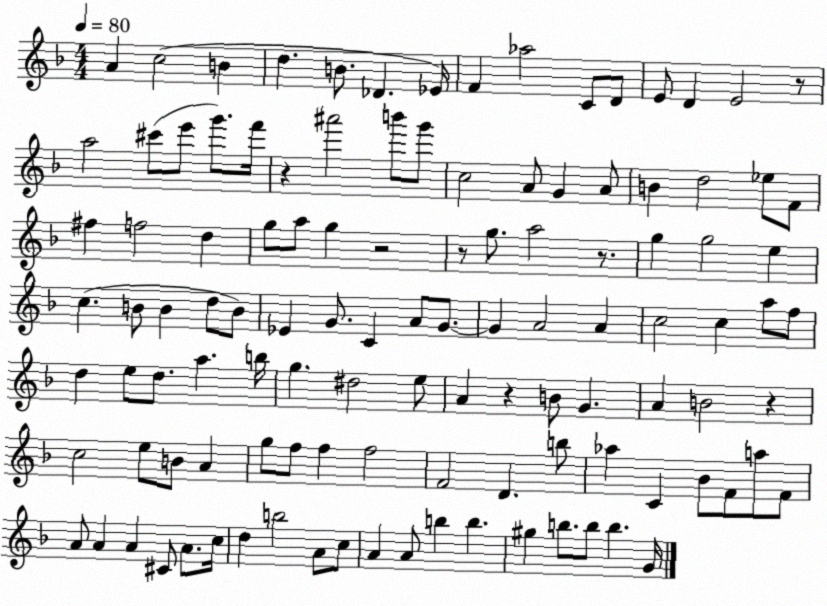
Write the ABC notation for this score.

X:1
T:
M:4/4
L:1/8
Q:1/4=80
K:F
A2 (c4 =B2 | d3 =B3/2 _D3 _E/2) | F2 _a4 C D | E D2 E4 z |
a4 (^c' e' g'3/2) f'/2 | z2 ^a'4 =b' g' | c4 A G2 A | =B2 d4 _e F |
^f2 =f4 d2 | g a g2 z4 | z g3/2 a4 z3/2 | g2 g4 e2 |
(c3 =B =B2 d =B) | _E2 G3/2 C2 A G3/2- | G2 A4 A2 | c4 c2 a f |
d2 e d3/2 a3 =b/2 | g3 ^d4 e | A2 z2 =B G3 | A2 =B4 z2 |
c4 e =B A2 | g f f2 f4 | F4 D3 =b | _a2 C2 B F =a F |
A A2 A2 ^C A3/2 =c/2 | d2 =b4 A c | A2 A =b2 =b3 | ^g2 =b3/2 =b =b3 =G/2 |]